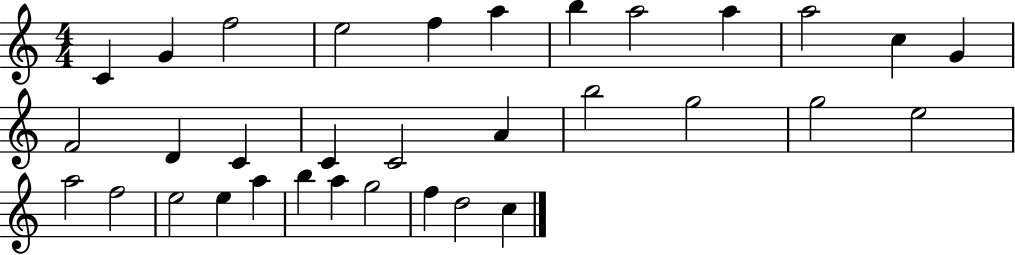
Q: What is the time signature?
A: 4/4